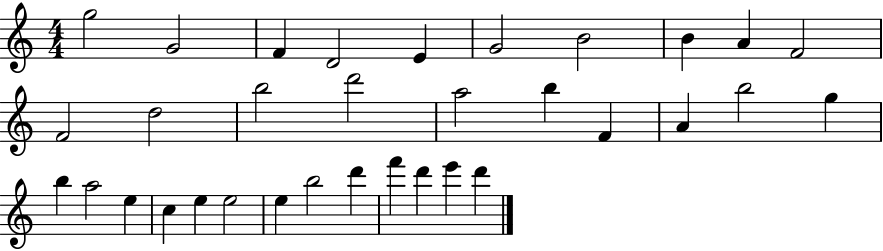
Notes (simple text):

G5/h G4/h F4/q D4/h E4/q G4/h B4/h B4/q A4/q F4/h F4/h D5/h B5/h D6/h A5/h B5/q F4/q A4/q B5/h G5/q B5/q A5/h E5/q C5/q E5/q E5/h E5/q B5/h D6/q F6/q D6/q E6/q D6/q